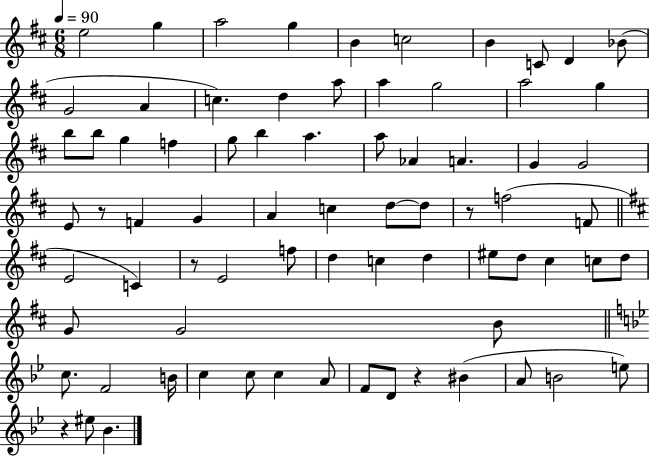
X:1
T:
M:6/8
L:1/8
Q:1/4=90
K:D
e4 g2 | a4 g2 | B2 =c4 | B2 =C D2 (_B |
G4 A2 | =c3) d2 a | a2 g4 | a4 g2 |
b b g2 =f2 | g b2 a3 | a _A2 =A3 | G2 G4 |
E z =F2 G2 | A2 =c2 d- d | z (=f4 =F ||
K:Bm
E4 =C2) | z E4 =f | d2 =c2 d2 | ^e d c2 =c d |
G G4 B ||
K:Bb
c3/2 F4 =B/2 | c2 c c2 A | F D z2 (^B2 | A =B4 =e) |
z2 ^e B3 |]